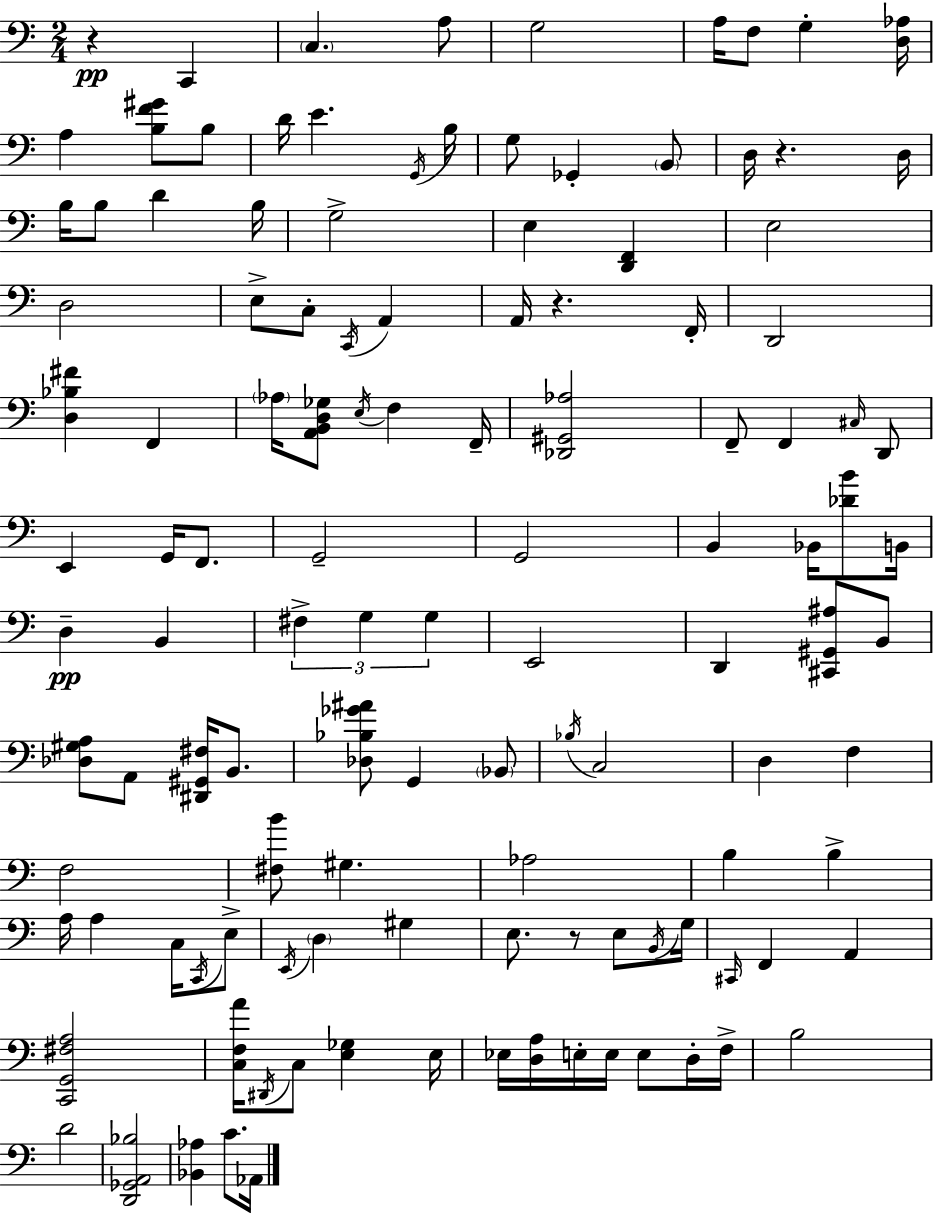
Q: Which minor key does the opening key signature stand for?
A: A minor